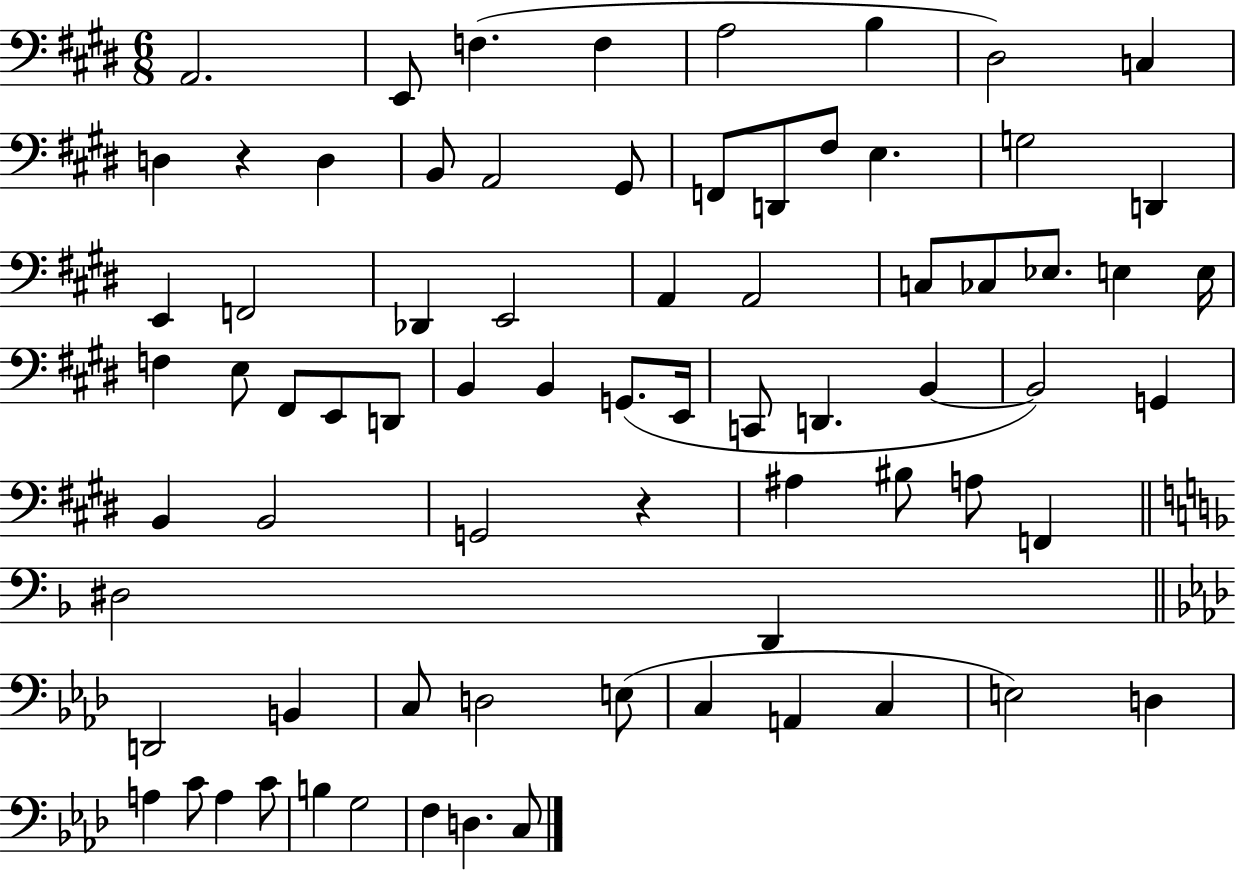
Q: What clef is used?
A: bass